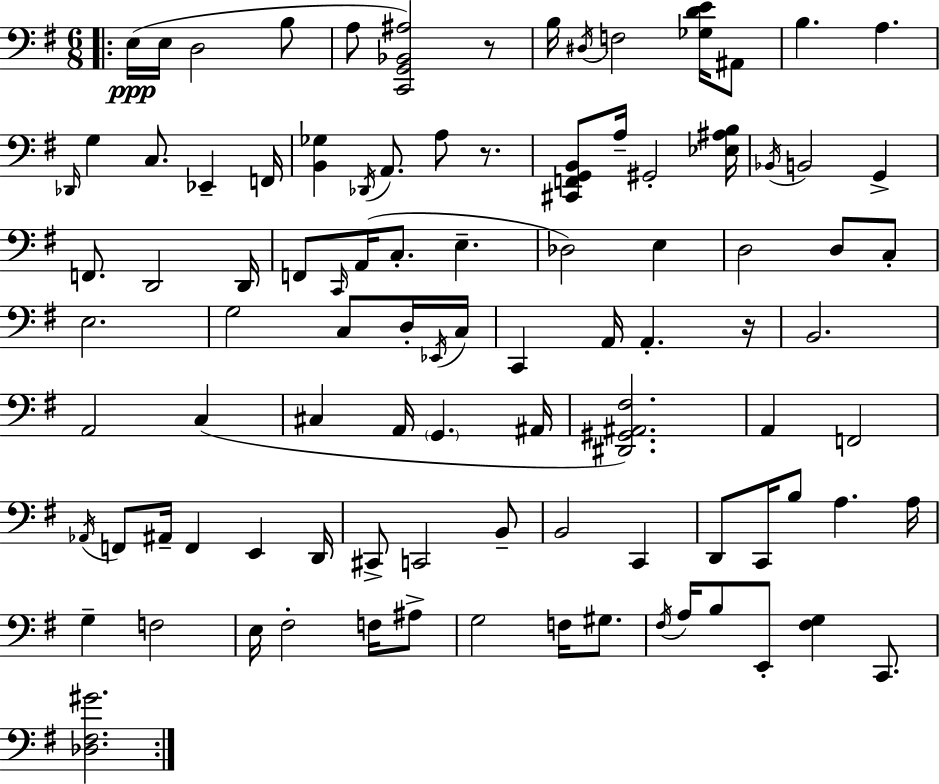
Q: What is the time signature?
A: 6/8